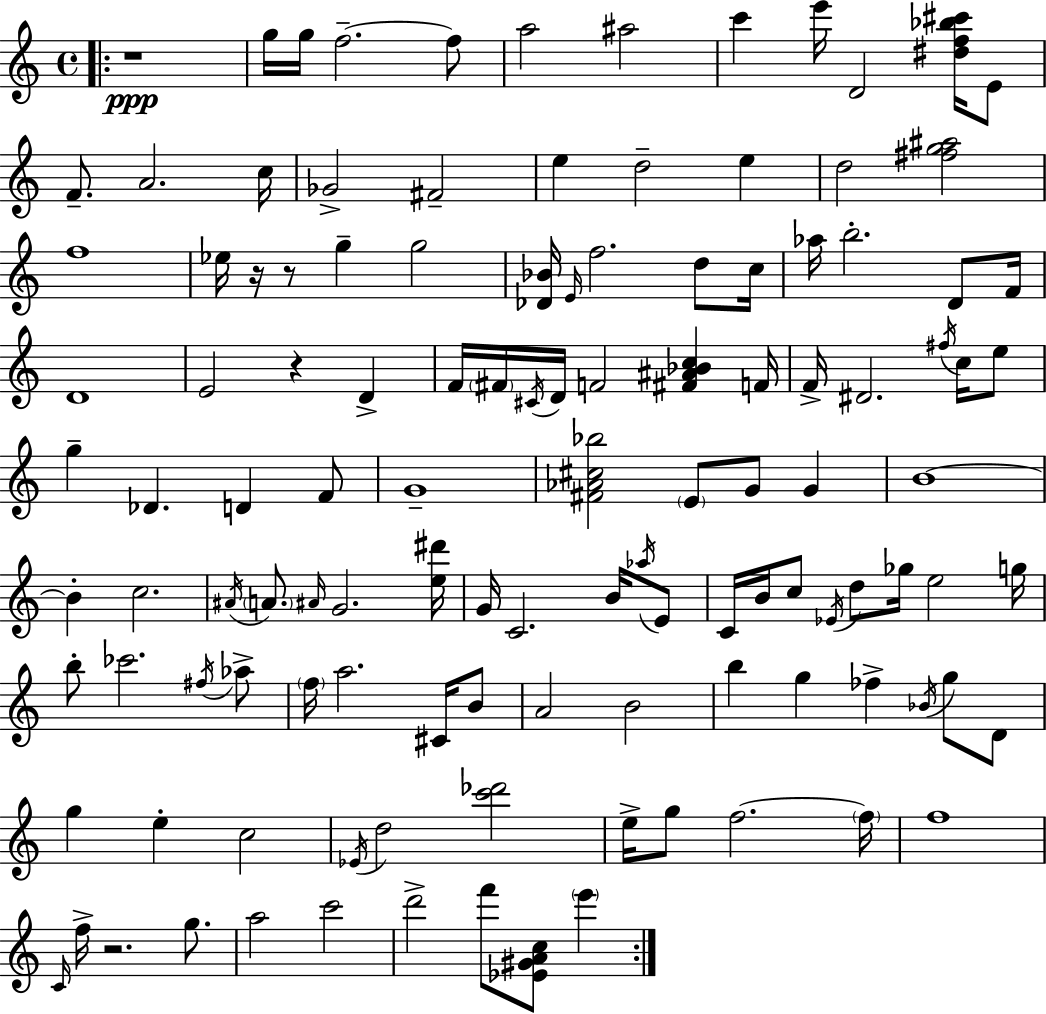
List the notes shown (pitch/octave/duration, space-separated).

R/w G5/s G5/s F5/h. F5/e A5/h A#5/h C6/q E6/s D4/h [D#5,F5,Bb5,C#6]/s E4/e F4/e. A4/h. C5/s Gb4/h F#4/h E5/q D5/h E5/q D5/h [F#5,G5,A#5]/h F5/w Eb5/s R/s R/e G5/q G5/h [Db4,Bb4]/s {E4/s} F5/h. D5/e C5/s Ab5/s B5/h. D4/e F4/s D4/w E4/h R/q D4/q F4/s F#4/s {C#4/s} D4/s F4/h [F#4,A#4,Bb4,C5]/q F4/s F4/s D#4/h. {F#5/s} C5/s E5/e G5/q Db4/q. D4/q F4/e G4/w [F#4,Ab4,C#5,Bb5]/h E4/e G4/e G4/q B4/w B4/q C5/h. {A#4/s} A4/e. {A#4/s} G4/h. [E5,D#6]/s G4/s C4/h. B4/s {Ab5/s} E4/e C4/s B4/s C5/e {Eb4/s} D5/e Gb5/s E5/h G5/s B5/e Cb6/h. {F#5/s} Ab5/e F5/s A5/h. C#4/s B4/e A4/h B4/h B5/q G5/q Fb5/q {Bb4/s} G5/e D4/e G5/q E5/q C5/h {Eb4/s} D5/h [C6,Db6]/h E5/s G5/e F5/h. F5/s F5/w {C4/s} F5/s R/h. G5/e. A5/h C6/h D6/h F6/e [Eb4,G#4,A4,C5]/e E6/q